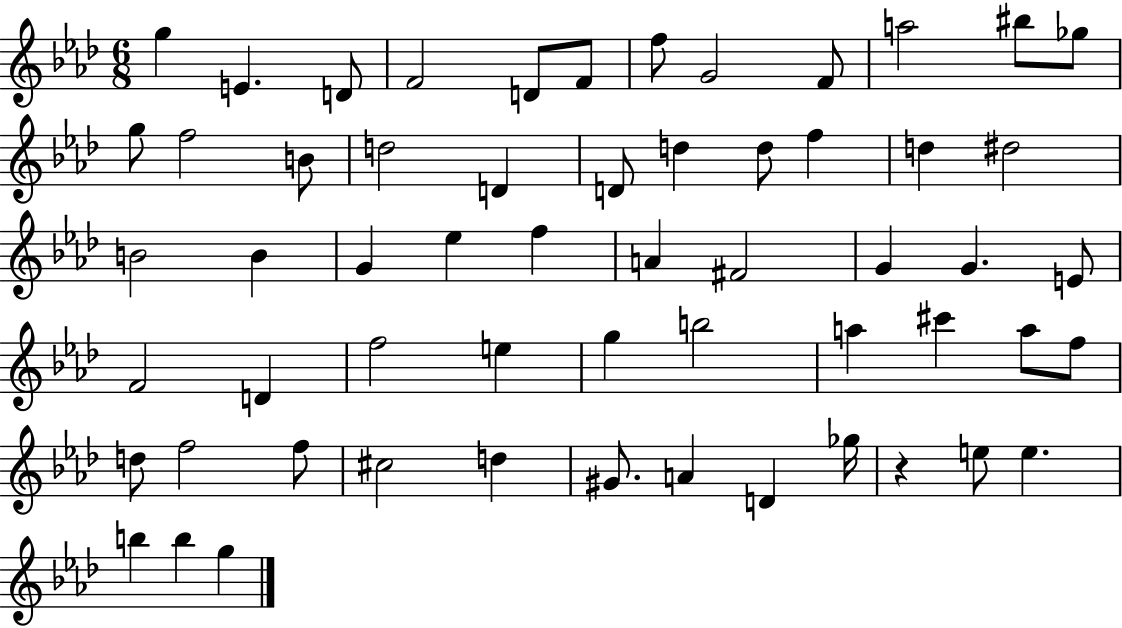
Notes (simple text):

G5/q E4/q. D4/e F4/h D4/e F4/e F5/e G4/h F4/e A5/h B#5/e Gb5/e G5/e F5/h B4/e D5/h D4/q D4/e D5/q D5/e F5/q D5/q D#5/h B4/h B4/q G4/q Eb5/q F5/q A4/q F#4/h G4/q G4/q. E4/e F4/h D4/q F5/h E5/q G5/q B5/h A5/q C#6/q A5/e F5/e D5/e F5/h F5/e C#5/h D5/q G#4/e. A4/q D4/q Gb5/s R/q E5/e E5/q. B5/q B5/q G5/q